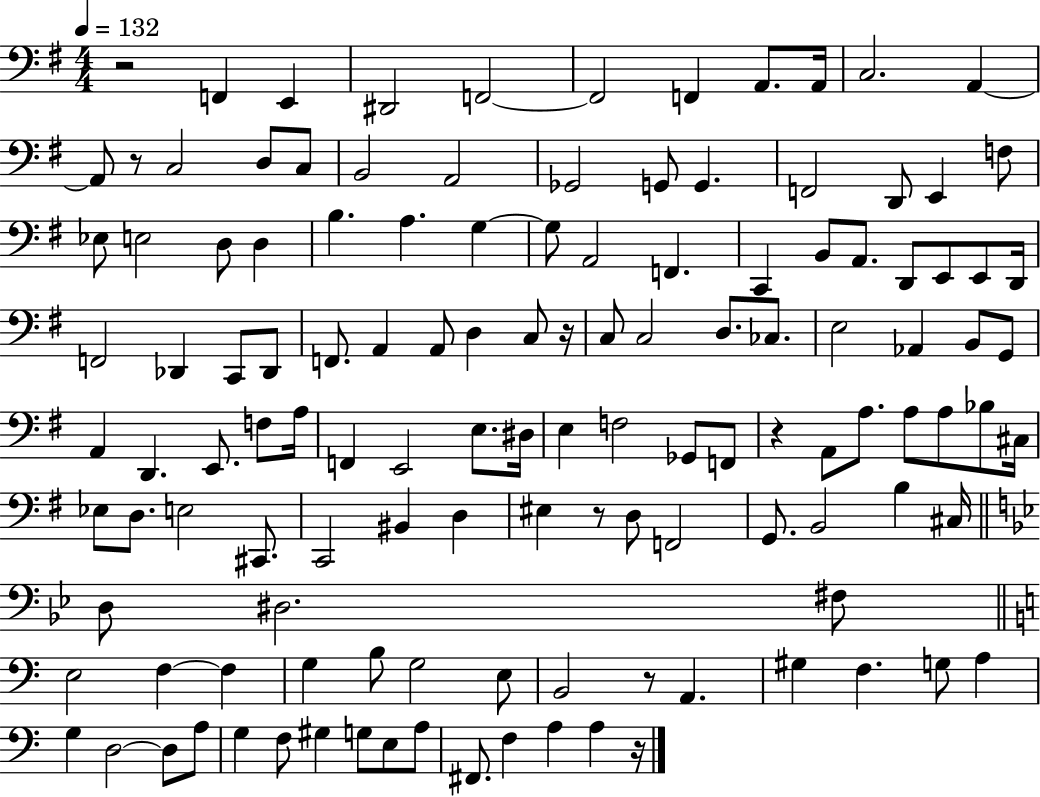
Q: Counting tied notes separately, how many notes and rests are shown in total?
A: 127